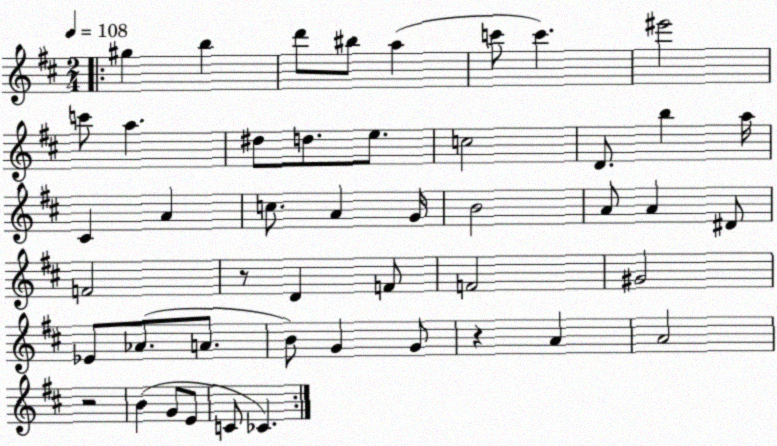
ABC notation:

X:1
T:
M:2/4
L:1/8
Q:1/4=108
K:D
|: ^g2 b2 | d' ^b (a2 | =c' =c'3) | ^e'4 |
=c' a3 | ^d =d3/2 e3/2 | =c4 | D3/2 b2 a/2 |
C2 A2 | =c3/2 A2 G/2 | B4 | A A2 ^D |
=F4 | z D2 =F | =F4 | ^G4 |
_E (_A3/2 =A3/2 | B) G2 G | z2 A2 | A4 |
z4 | (B2 G E | =C _C3) :|